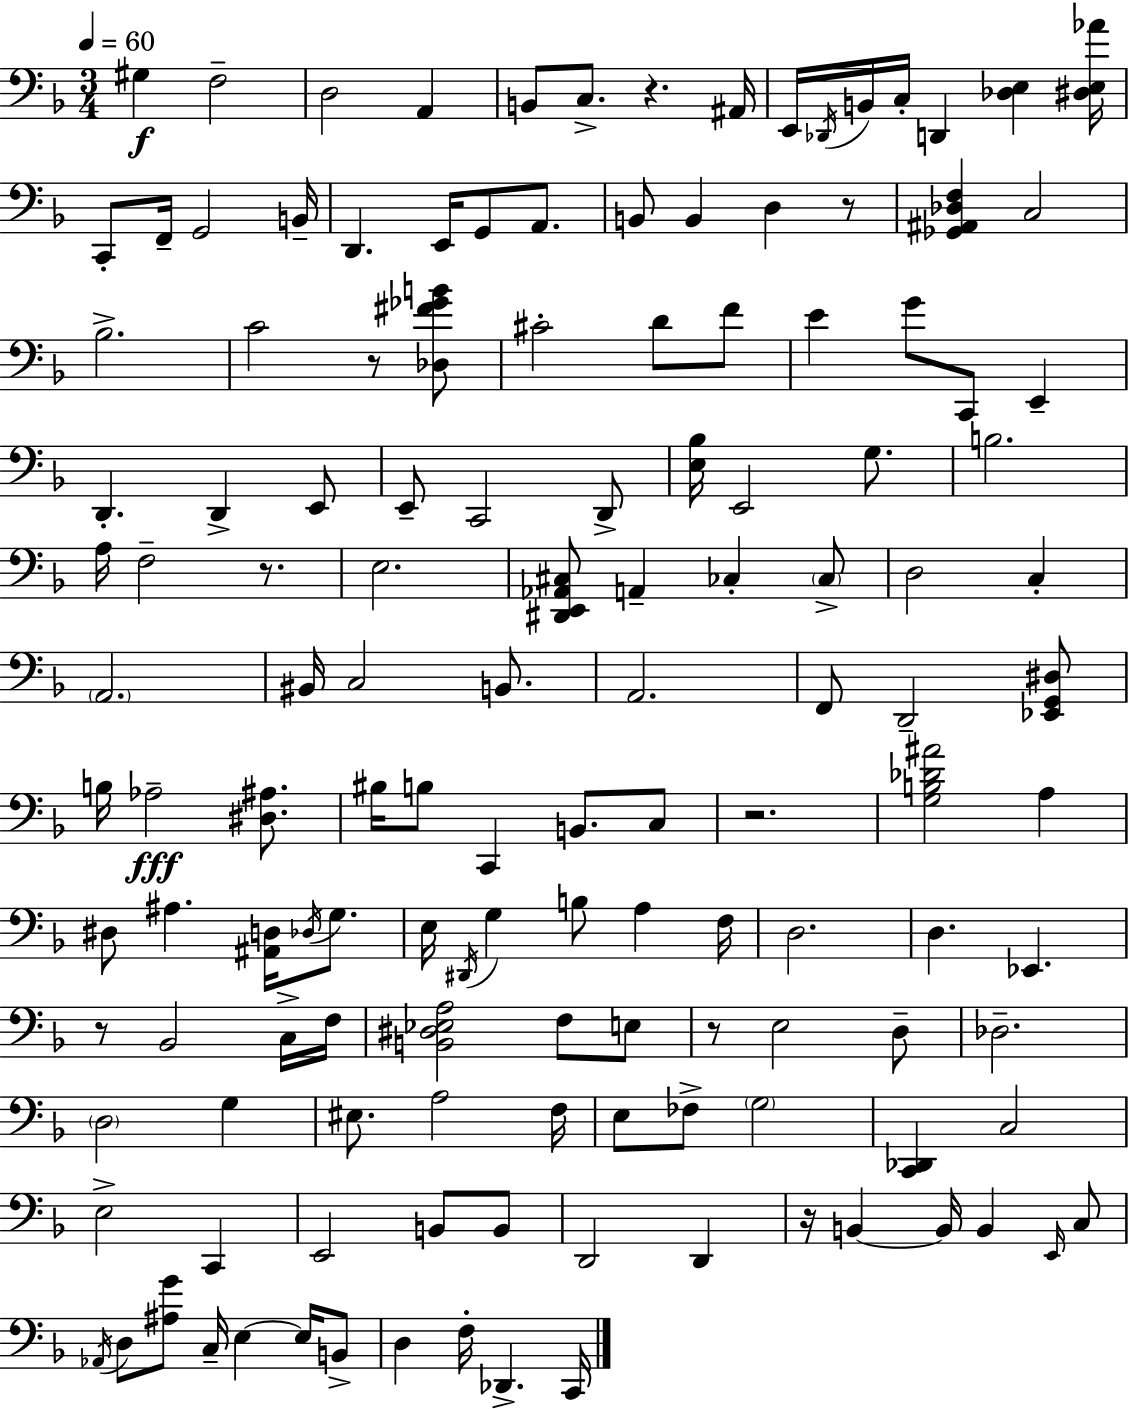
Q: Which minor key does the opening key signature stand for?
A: D minor